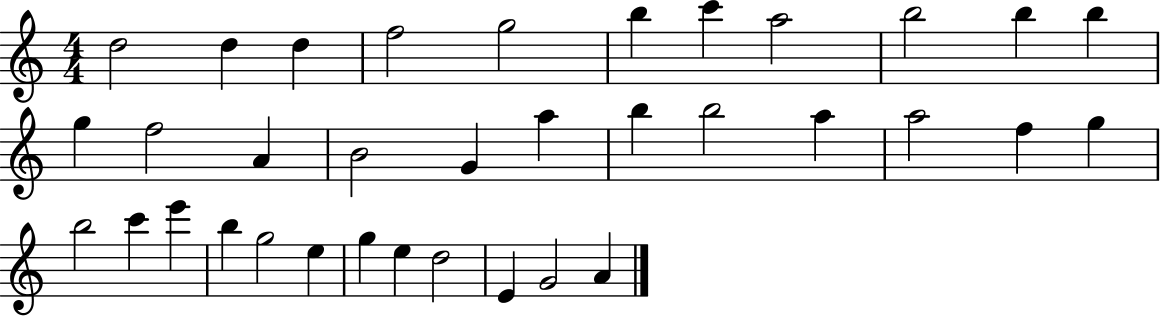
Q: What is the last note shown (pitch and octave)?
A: A4